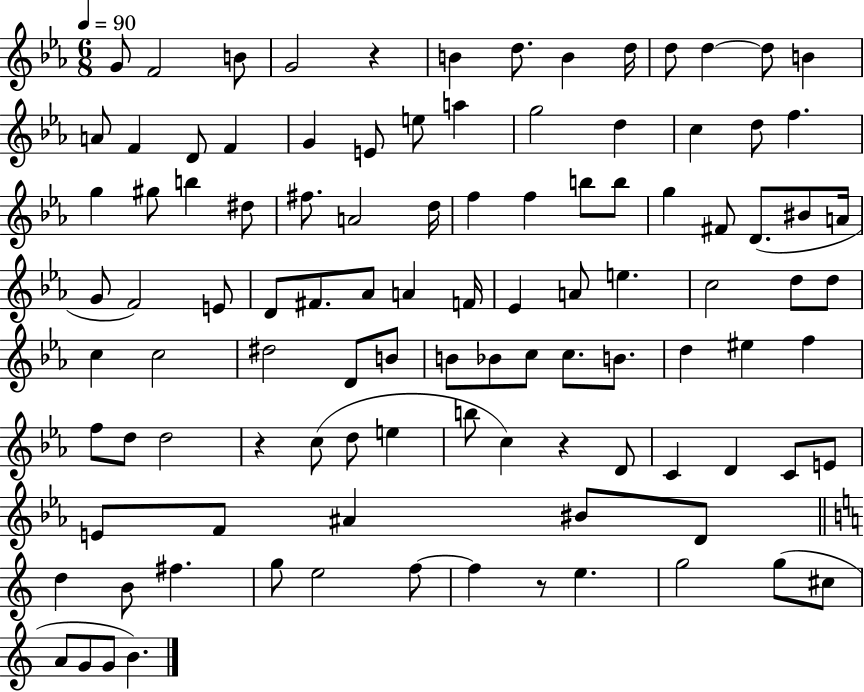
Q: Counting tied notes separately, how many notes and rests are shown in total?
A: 105